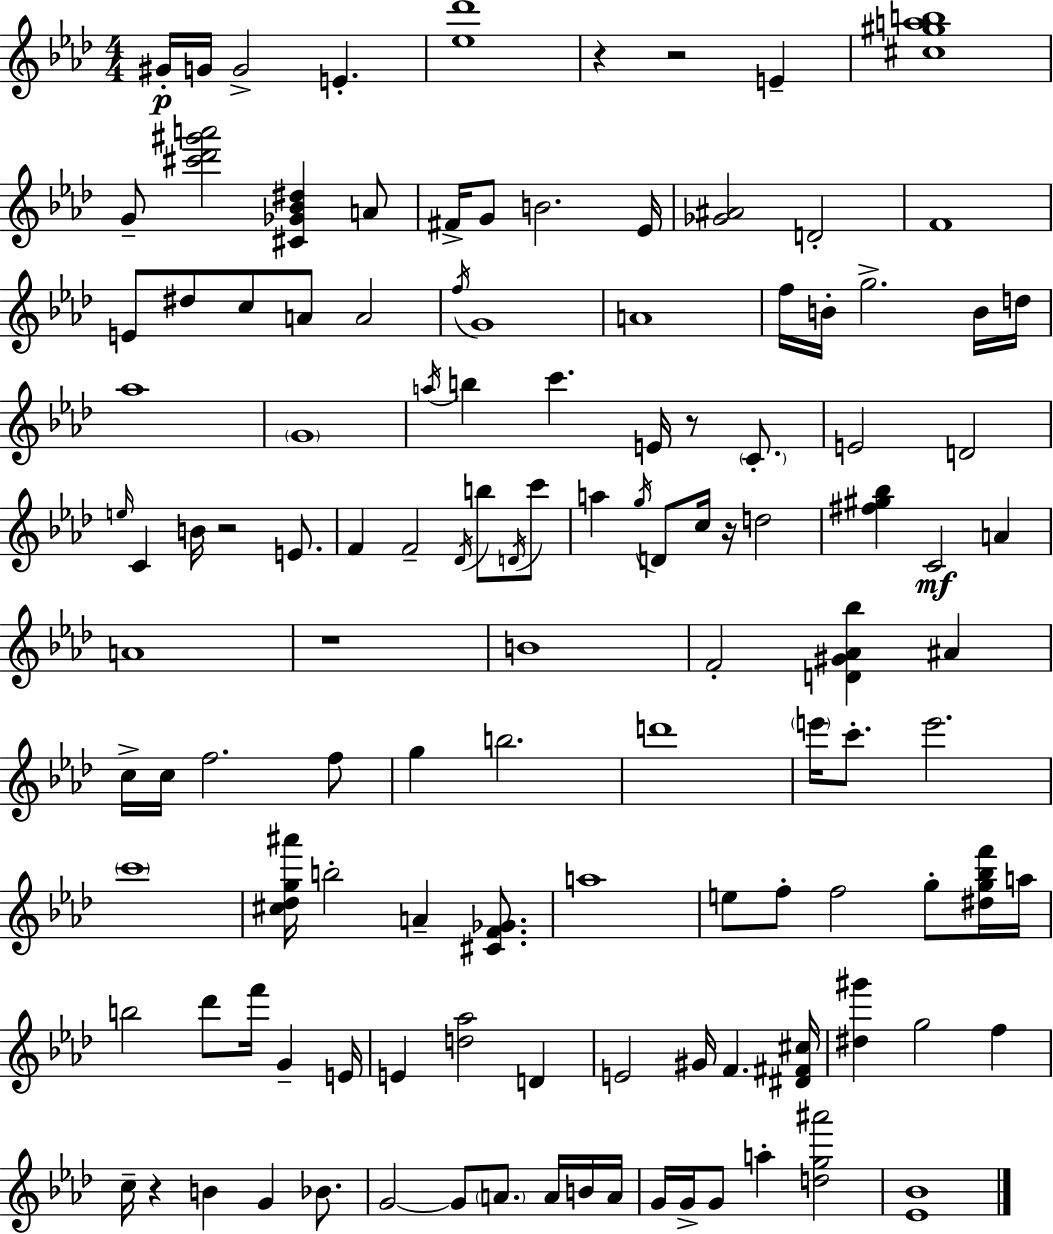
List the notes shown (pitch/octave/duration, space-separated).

G#4/s G4/s G4/h E4/q. [Eb5,Db6]/w R/q R/h E4/q [C#5,G#5,A5,B5]/w G4/e [C#6,Db6,G#6,A6]/h [C#4,Gb4,Bb4,D#5]/q A4/e F#4/s G4/e B4/h. Eb4/s [Gb4,A#4]/h D4/h F4/w E4/e D#5/e C5/e A4/e A4/h {F5/s} G4/w A4/w F5/s B4/s G5/h. B4/s D5/s Ab5/w G4/w {A5/s} B5/q C6/q. E4/s R/e C4/e. E4/h D4/h {E5/s} C4/q B4/s R/h E4/e. F4/q F4/h {Db4/s} B5/e {D4/s} C6/e A5/q {G5/s} D4/e C5/s R/s D5/h [F#5,G#5,Bb5]/q C4/h A4/q A4/w R/w B4/w F4/h [D4,G#4,Ab4,Bb5]/q A#4/q C5/s C5/s F5/h. F5/e G5/q B5/h. D6/w E6/s C6/e. E6/h. C6/w [C#5,Db5,G5,A#6]/s B5/h A4/q [C#4,F4,Gb4]/e. A5/w E5/e F5/e F5/h G5/e [D#5,G5,Bb5,F6]/s A5/s B5/h Db6/e F6/s G4/q E4/s E4/q [D5,Ab5]/h D4/q E4/h G#4/s F4/q. [D#4,F#4,C#5]/s [D#5,G#6]/q G5/h F5/q C5/s R/q B4/q G4/q Bb4/e. G4/h G4/e A4/e. A4/s B4/s A4/s G4/s G4/s G4/e A5/q [D5,G5,A#6]/h [Eb4,Bb4]/w